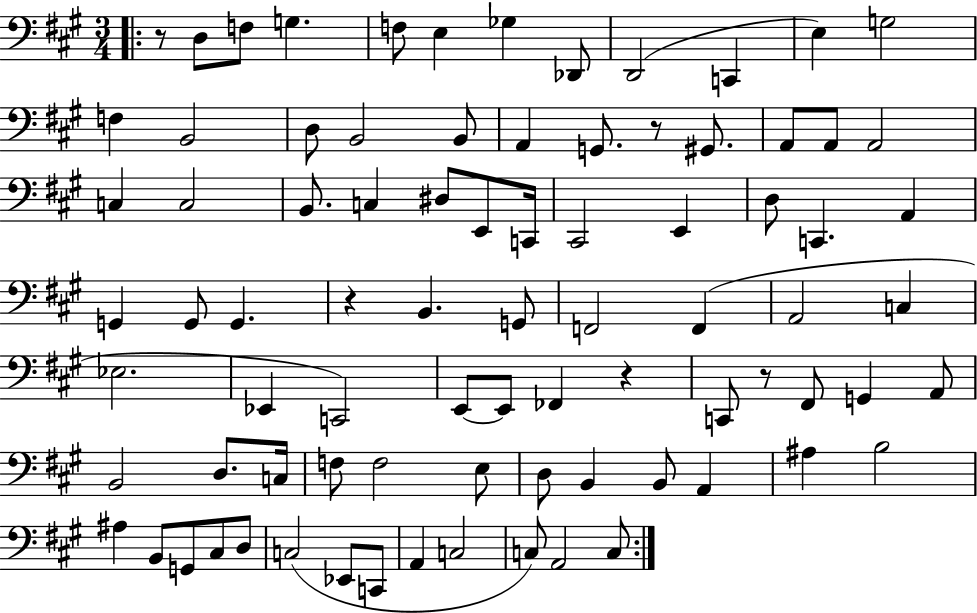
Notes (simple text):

R/e D3/e F3/e G3/q. F3/e E3/q Gb3/q Db2/e D2/h C2/q E3/q G3/h F3/q B2/h D3/e B2/h B2/e A2/q G2/e. R/e G#2/e. A2/e A2/e A2/h C3/q C3/h B2/e. C3/q D#3/e E2/e C2/s C#2/h E2/q D3/e C2/q. A2/q G2/q G2/e G2/q. R/q B2/q. G2/e F2/h F2/q A2/h C3/q Eb3/h. Eb2/q C2/h E2/e E2/e Fb2/q R/q C2/e R/e F#2/e G2/q A2/e B2/h D3/e. C3/s F3/e F3/h E3/e D3/e B2/q B2/e A2/q A#3/q B3/h A#3/q B2/e G2/e C#3/e D3/e C3/h Eb2/e C2/e A2/q C3/h C3/e A2/h C3/e